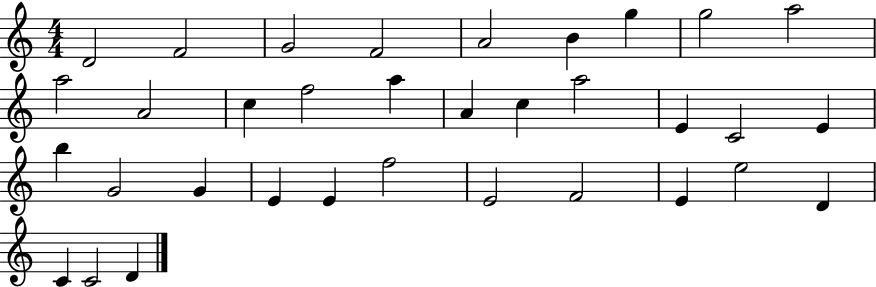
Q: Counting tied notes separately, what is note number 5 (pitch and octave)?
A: A4